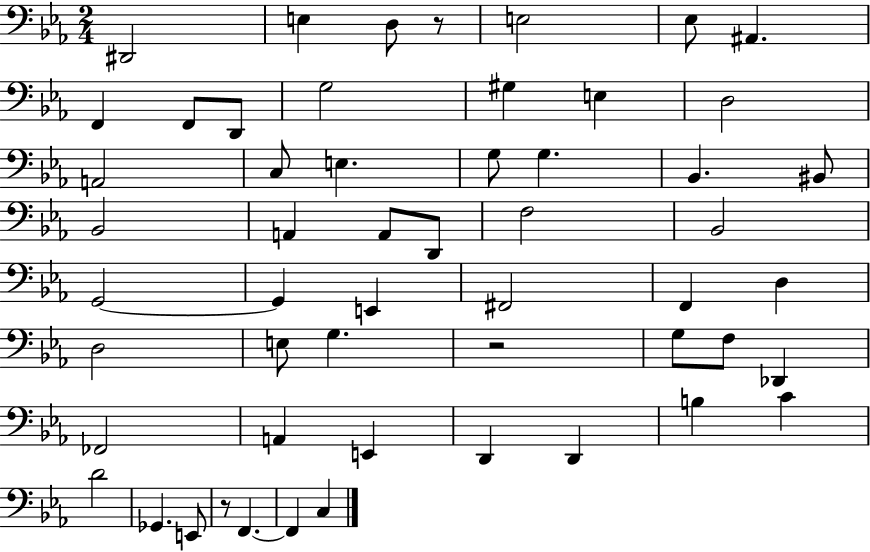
{
  \clef bass
  \numericTimeSignature
  \time 2/4
  \key ees \major
  dis,2 | e4 d8 r8 | e2 | ees8 ais,4. | \break f,4 f,8 d,8 | g2 | gis4 e4 | d2 | \break a,2 | c8 e4. | g8 g4. | bes,4. bis,8 | \break bes,2 | a,4 a,8 d,8 | f2 | bes,2 | \break g,2~ | g,4 e,4 | fis,2 | f,4 d4 | \break d2 | e8 g4. | r2 | g8 f8 des,4 | \break fes,2 | a,4 e,4 | d,4 d,4 | b4 c'4 | \break d'2 | ges,4. e,8 | r8 f,4.~ | f,4 c4 | \break \bar "|."
}